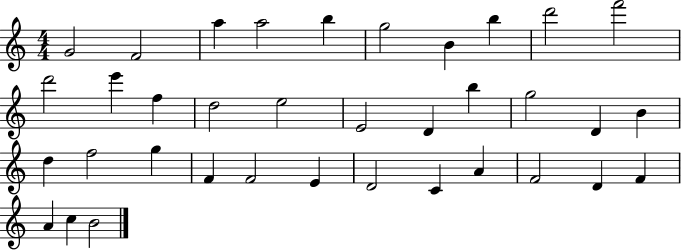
G4/h F4/h A5/q A5/h B5/q G5/h B4/q B5/q D6/h F6/h D6/h E6/q F5/q D5/h E5/h E4/h D4/q B5/q G5/h D4/q B4/q D5/q F5/h G5/q F4/q F4/h E4/q D4/h C4/q A4/q F4/h D4/q F4/q A4/q C5/q B4/h